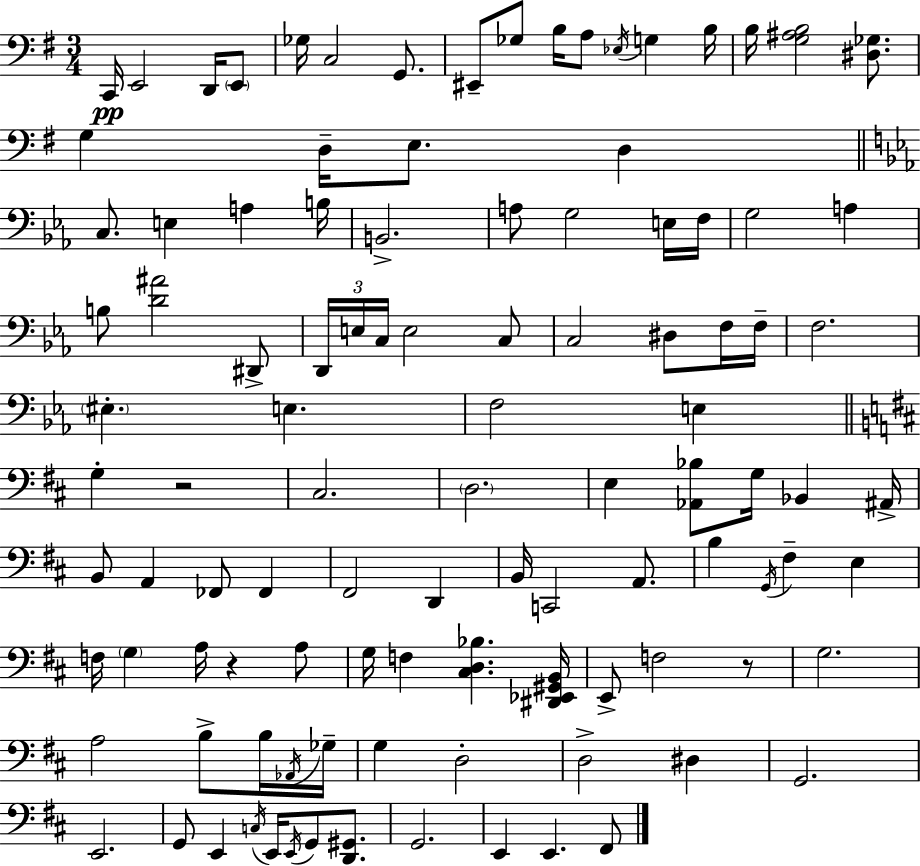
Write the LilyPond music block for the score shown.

{
  \clef bass
  \numericTimeSignature
  \time 3/4
  \key e \minor
  c,16\pp e,2 d,16 \parenthesize e,8 | ges16 c2 g,8. | eis,8-- ges8 b16 a8 \acciaccatura { ees16 } g4 b16 | b16 <g ais b>2 <dis ges>8. | \break g4 d16-- e8. d4 | \bar "||" \break \key ees \major c8. e4 a4 b16 | b,2.-> | a8 g2 e16 f16 | g2 a4 | \break b8 <d' ais'>2 dis,8-> | \tuplet 3/2 { d,16 e16 c16 } e2 c8 | c2 dis8 f16 f16-- | f2. | \break \parenthesize eis4.-. e4. | f2 e4 | \bar "||" \break \key b \minor g4-. r2 | cis2. | \parenthesize d2. | e4 <aes, bes>8 g16 bes,4 ais,16-> | \break b,8 a,4 fes,8 fes,4 | fis,2 d,4 | b,16 c,2 a,8. | b4 \acciaccatura { g,16 } fis4-- e4 | \break f16 \parenthesize g4 a16 r4 a8 | g16 f4 <cis d bes>4. <dis, ees, gis, b,>16 | e,8-> f2 r8 | g2. | \break a2 b8-> b16 \acciaccatura { aes,16 } ges16-- | g4 d2-. | d2-> dis4 | g,2. | \break e,2. | g,8 e,4 \acciaccatura { c16 } e,16 \acciaccatura { e,16 } g,8 <d, gis,>8. | g,2. | e,4 e,4. fis,8 | \break \bar "|."
}